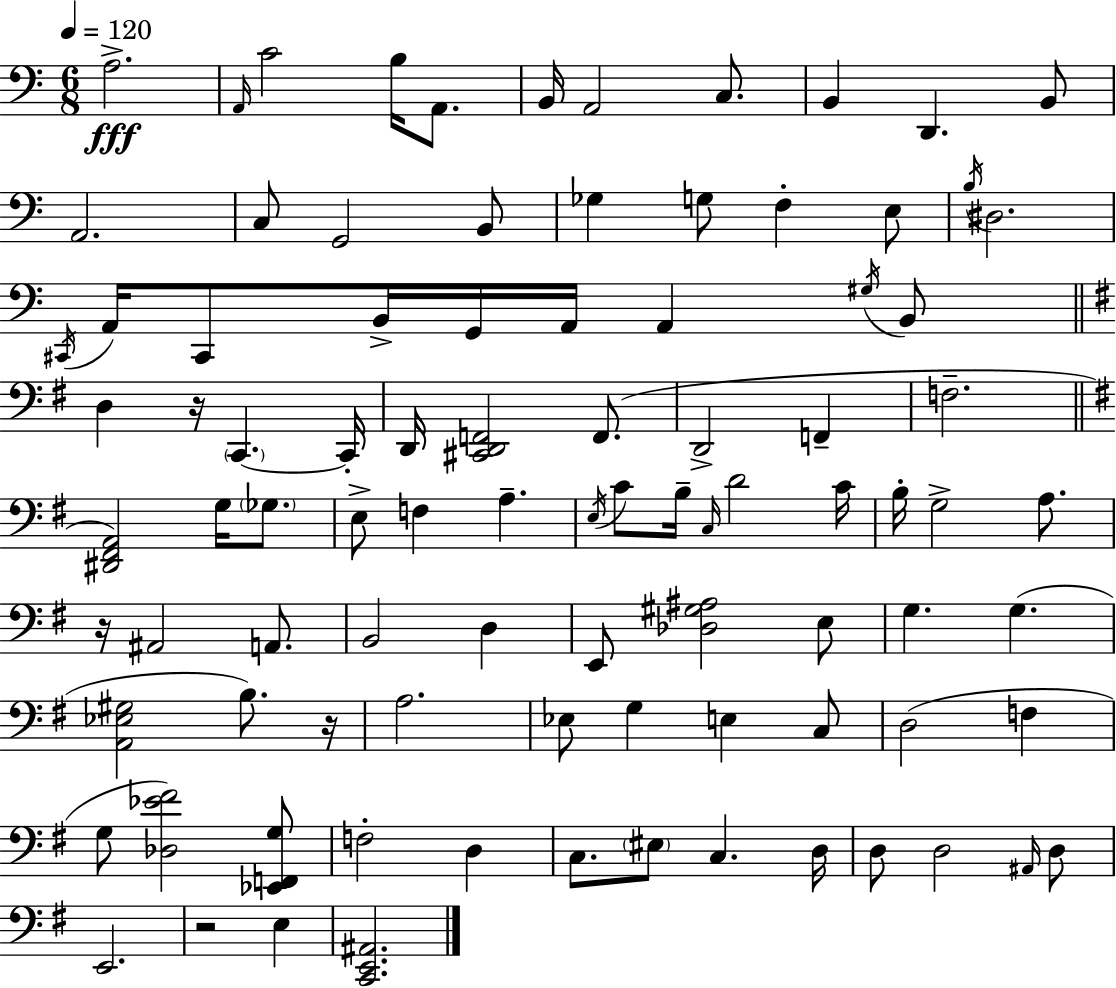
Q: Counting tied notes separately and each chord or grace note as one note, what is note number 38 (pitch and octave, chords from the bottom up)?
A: F2